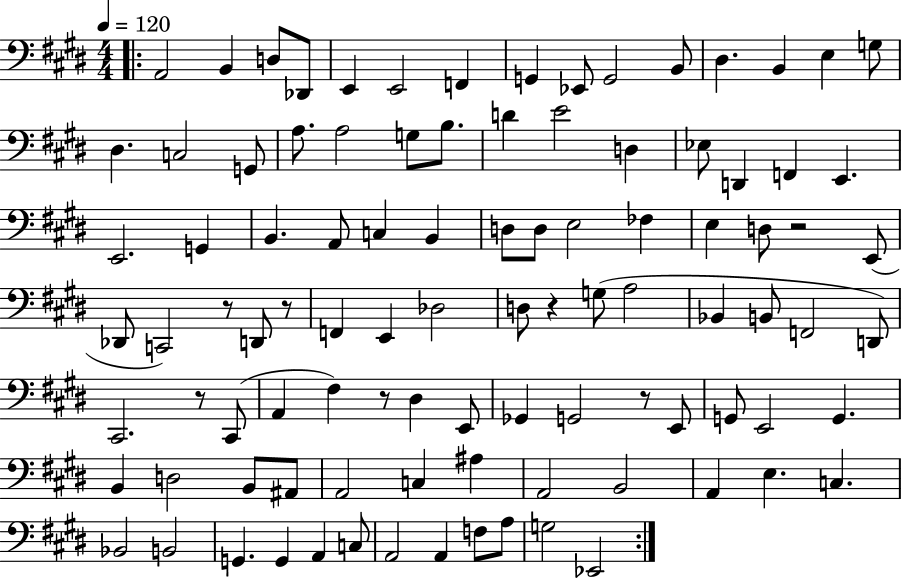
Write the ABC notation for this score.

X:1
T:
M:4/4
L:1/8
Q:1/4=120
K:E clef=bass
|: A,,4 B,,2 =D, _D,, | E,,2 E,,4 =F,,2 | =G,,2 _E,, =G,,4 B,, | D,3 B,,2 E,2 =G, |
D,3 =C,4 =G,, | A,3/2 A,4 =G, B,3/2 | =D2 E4 =D,2 | _E, =D,,2 =F,,2 =E,,3 |
E,,6 =G,,2 | B,,3 A,, =C,2 B,,2 | =D, =D, E,4 _F,2 | E,2 =D, z4 (E,, |
_D,, =C,,4) z =D,, z | =F,,2 E,,2 _D,4 | =D, z2 (=G, A,4 | _B,,2 =B,, =F,,4 =D,,) |
C,,6 z (C,, | A,,2 F,2) z D,2 E,, | _G,,2 =G,,4 z E,, | =G,, E,,4 =G,,3 |
B,,2 =D,4 B,, ^A,, | A,,4 =C,2 ^A,2 | A,,4 B,,4 | A,,2 E,3 =C,3 |
_B,,4 =B,,4 | =G,,3 =G,,2 A,,2 =C, | A,,4 A,,2 =F, A, | =G,4 _E,,4 :|